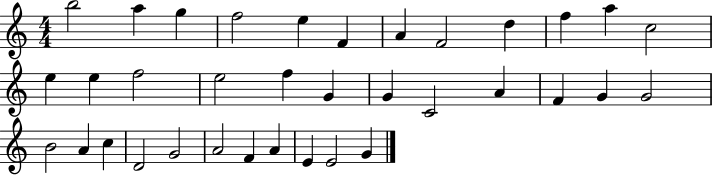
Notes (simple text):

B5/h A5/q G5/q F5/h E5/q F4/q A4/q F4/h D5/q F5/q A5/q C5/h E5/q E5/q F5/h E5/h F5/q G4/q G4/q C4/h A4/q F4/q G4/q G4/h B4/h A4/q C5/q D4/h G4/h A4/h F4/q A4/q E4/q E4/h G4/q